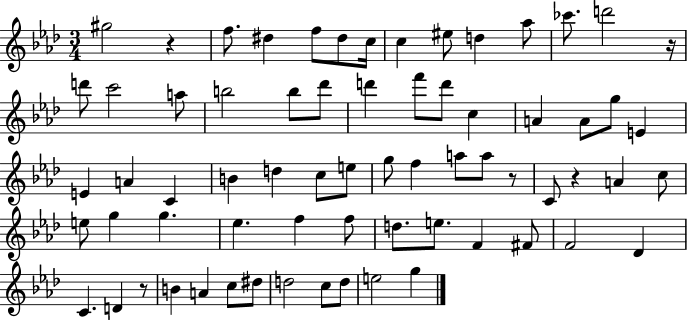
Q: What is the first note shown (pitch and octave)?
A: G#5